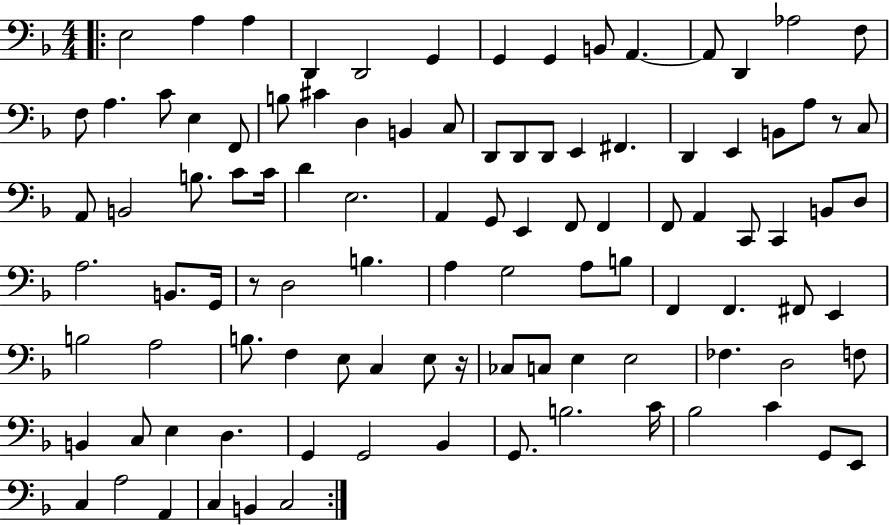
E3/h A3/q A3/q D2/q D2/h G2/q G2/q G2/q B2/e A2/q. A2/e D2/q Ab3/h F3/e F3/e A3/q. C4/e E3/q F2/e B3/e C#4/q D3/q B2/q C3/e D2/e D2/e D2/e E2/q F#2/q. D2/q E2/q B2/e A3/e R/e C3/e A2/e B2/h B3/e. C4/e C4/s D4/q E3/h. A2/q G2/e E2/q F2/e F2/q F2/e A2/q C2/e C2/q B2/e D3/e A3/h. B2/e. G2/s R/e D3/h B3/q. A3/q G3/h A3/e B3/e F2/q F2/q. F#2/e E2/q B3/h A3/h B3/e. F3/q E3/e C3/q E3/e R/s Cb3/e C3/e E3/q E3/h Fb3/q. D3/h F3/e B2/q C3/e E3/q D3/q. G2/q G2/h Bb2/q G2/e. B3/h. C4/s Bb3/h C4/q G2/e E2/e C3/q A3/h A2/q C3/q B2/q C3/h